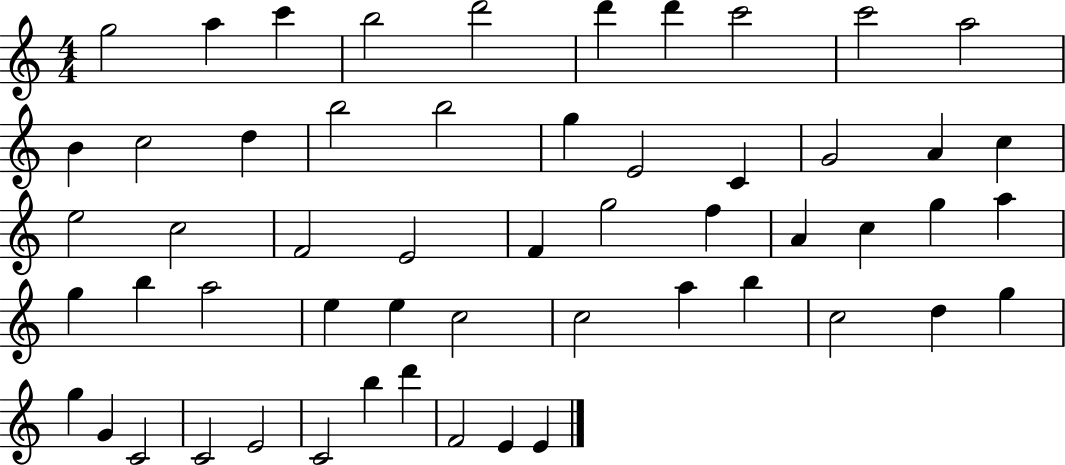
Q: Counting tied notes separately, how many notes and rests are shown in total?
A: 55